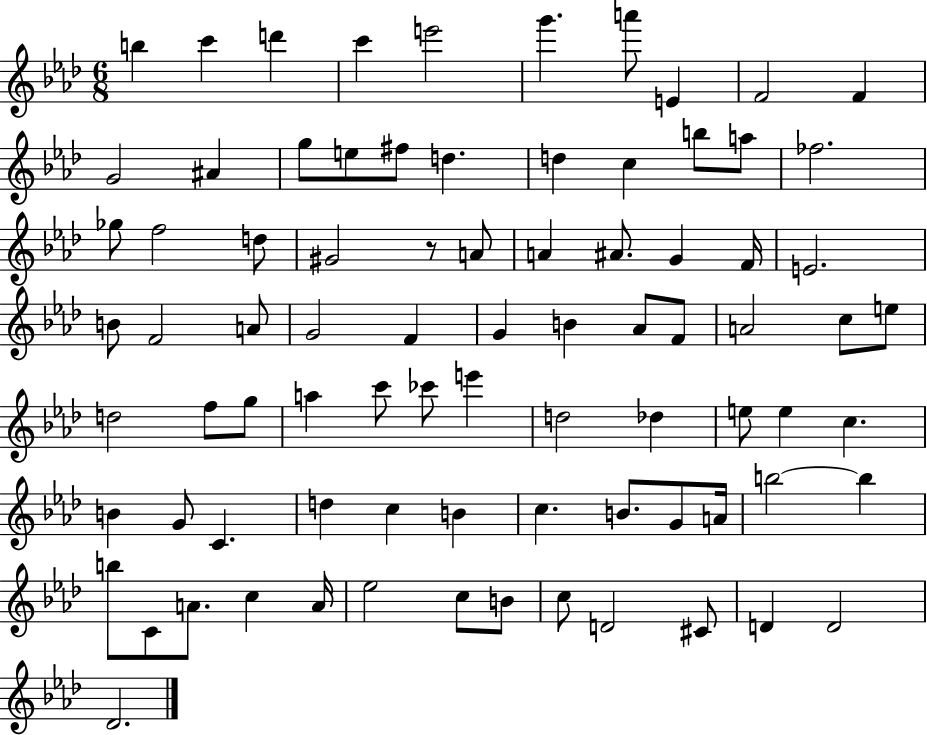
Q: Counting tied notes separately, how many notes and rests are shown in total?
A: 82